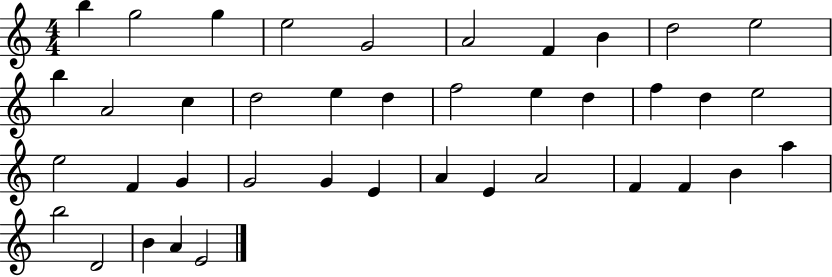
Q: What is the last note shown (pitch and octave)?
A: E4